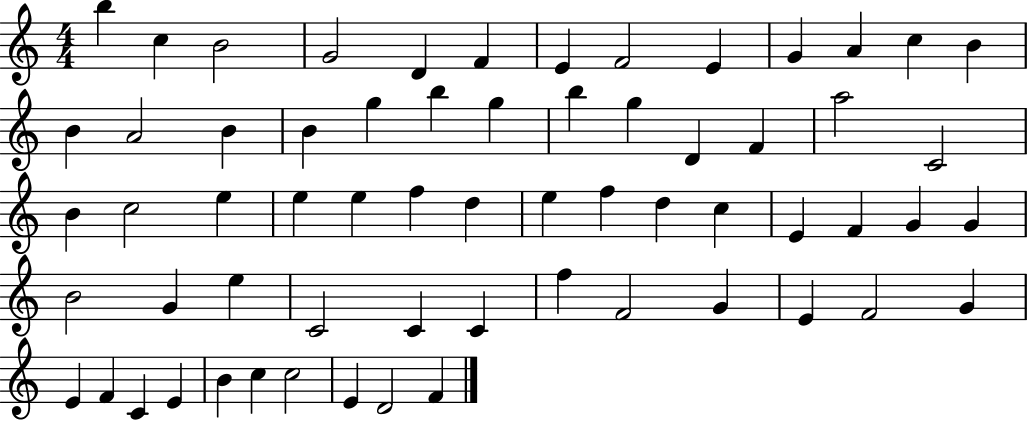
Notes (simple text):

B5/q C5/q B4/h G4/h D4/q F4/q E4/q F4/h E4/q G4/q A4/q C5/q B4/q B4/q A4/h B4/q B4/q G5/q B5/q G5/q B5/q G5/q D4/q F4/q A5/h C4/h B4/q C5/h E5/q E5/q E5/q F5/q D5/q E5/q F5/q D5/q C5/q E4/q F4/q G4/q G4/q B4/h G4/q E5/q C4/h C4/q C4/q F5/q F4/h G4/q E4/q F4/h G4/q E4/q F4/q C4/q E4/q B4/q C5/q C5/h E4/q D4/h F4/q